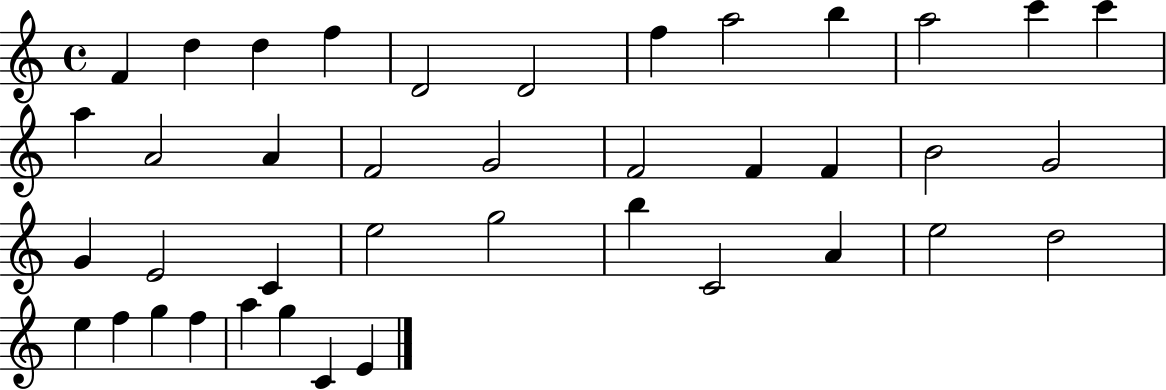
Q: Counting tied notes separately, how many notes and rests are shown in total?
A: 40